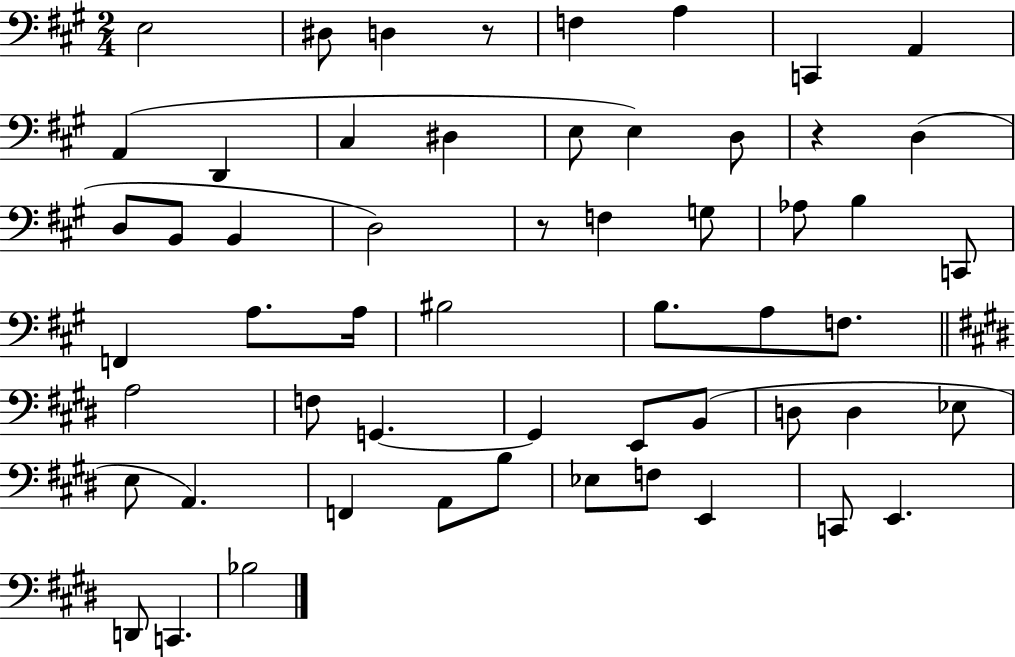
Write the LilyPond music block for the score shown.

{
  \clef bass
  \numericTimeSignature
  \time 2/4
  \key a \major
  e2 | dis8 d4 r8 | f4 a4 | c,4 a,4 | \break a,4( d,4 | cis4 dis4 | e8 e4) d8 | r4 d4( | \break d8 b,8 b,4 | d2) | r8 f4 g8 | aes8 b4 c,8 | \break f,4 a8. a16 | bis2 | b8. a8 f8. | \bar "||" \break \key e \major a2 | f8 g,4.~ | g,4 e,8 b,8( | d8 d4 ees8 | \break e8 a,4.) | f,4 a,8 b8 | ees8 f8 e,4 | c,8 e,4. | \break d,8 c,4. | bes2 | \bar "|."
}